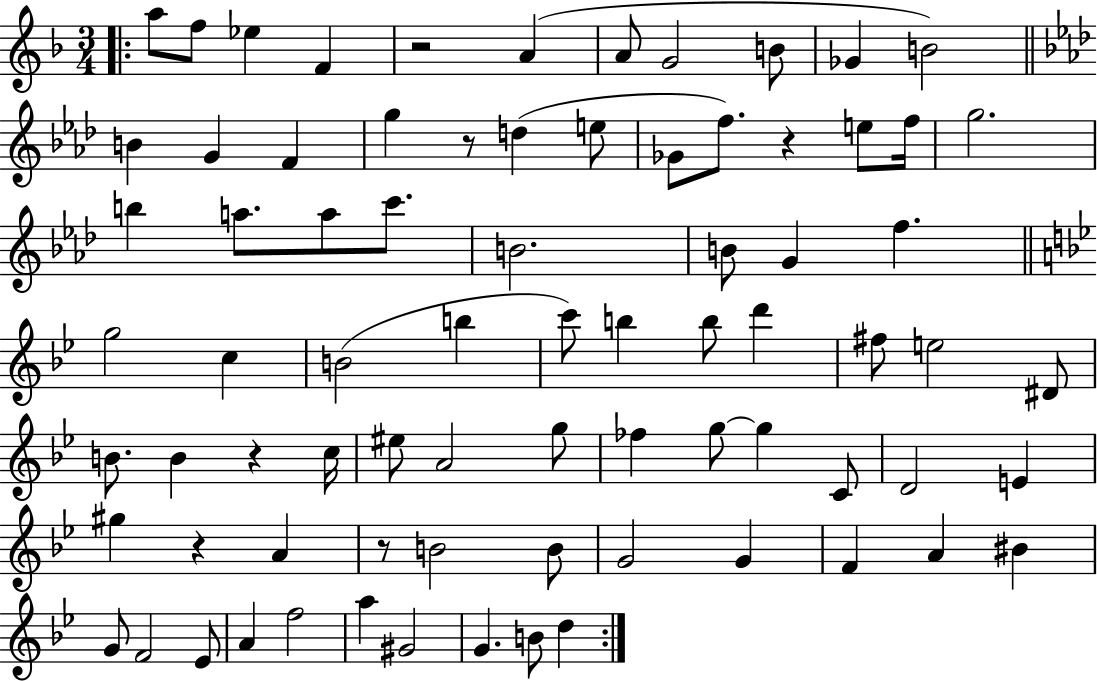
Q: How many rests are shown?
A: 6